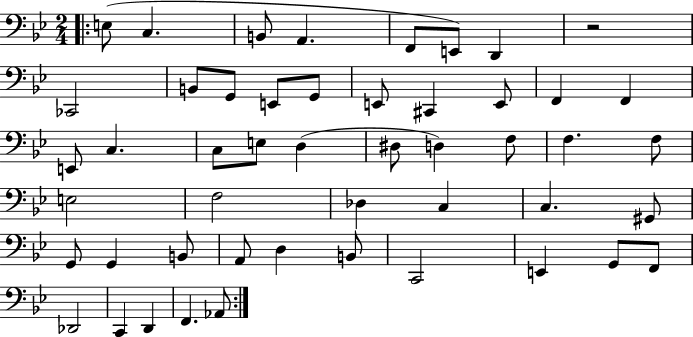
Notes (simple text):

E3/e C3/q. B2/e A2/q. F2/e E2/e D2/q R/h Cb2/h B2/e G2/e E2/e G2/e E2/e C#2/q E2/e F2/q F2/q E2/e C3/q. C3/e E3/e D3/q D#3/e D3/q F3/e F3/q. F3/e E3/h F3/h Db3/q C3/q C3/q. G#2/e G2/e G2/q B2/e A2/e D3/q B2/e C2/h E2/q G2/e F2/e Db2/h C2/q D2/q F2/q. Ab2/e